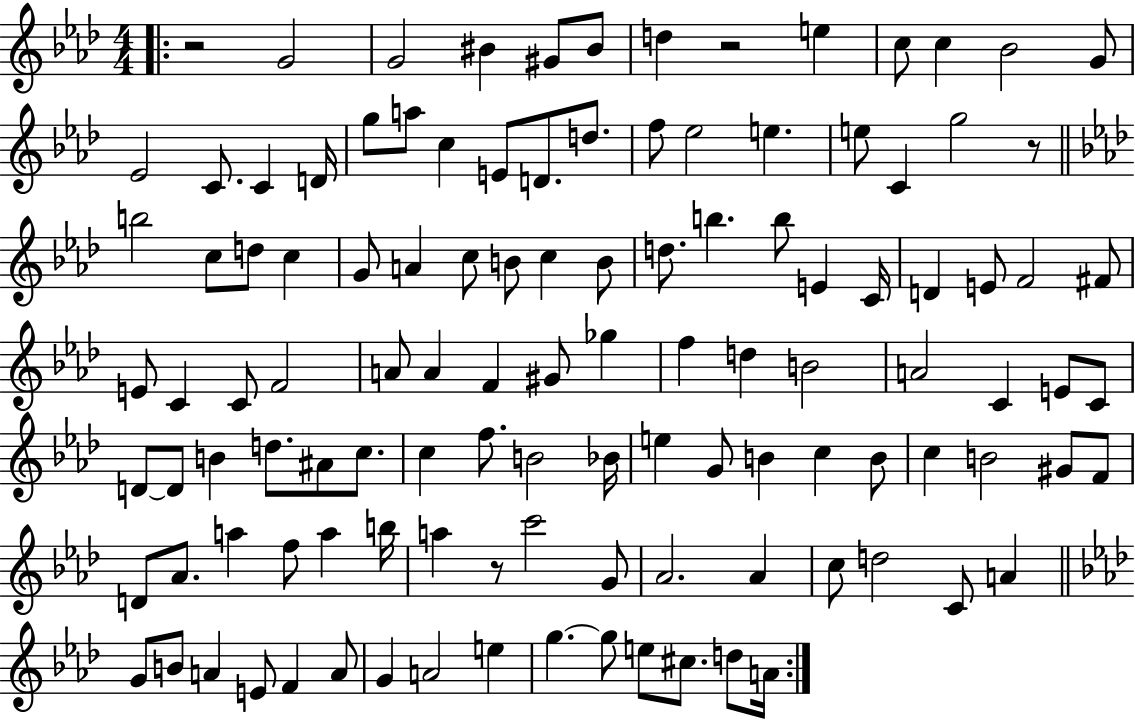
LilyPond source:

{
  \clef treble
  \numericTimeSignature
  \time 4/4
  \key aes \major
  \repeat volta 2 { \bar ".|:" r2 g'2 | g'2 bis'4 gis'8 bis'8 | d''4 r2 e''4 | c''8 c''4 bes'2 g'8 | \break ees'2 c'8. c'4 d'16 | g''8 a''8 c''4 e'8 d'8. d''8. | f''8 ees''2 e''4. | e''8 c'4 g''2 r8 | \break \bar "||" \break \key aes \major b''2 c''8 d''8 c''4 | g'8 a'4 c''8 b'8 c''4 b'8 | d''8. b''4. b''8 e'4 c'16 | d'4 e'8 f'2 fis'8 | \break e'8 c'4 c'8 f'2 | a'8 a'4 f'4 gis'8 ges''4 | f''4 d''4 b'2 | a'2 c'4 e'8 c'8 | \break d'8~ d'8 b'4 d''8. ais'8 c''8. | c''4 f''8. b'2 bes'16 | e''4 g'8 b'4 c''4 b'8 | c''4 b'2 gis'8 f'8 | \break d'8 aes'8. a''4 f''8 a''4 b''16 | a''4 r8 c'''2 g'8 | aes'2. aes'4 | c''8 d''2 c'8 a'4 | \break \bar "||" \break \key f \minor g'8 b'8 a'4 e'8 f'4 a'8 | g'4 a'2 e''4 | g''4.~ g''8 e''8 cis''8. d''8 a'16 | }
}